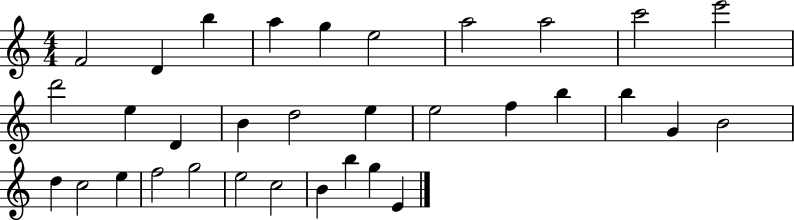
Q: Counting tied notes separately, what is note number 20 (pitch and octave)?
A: B5